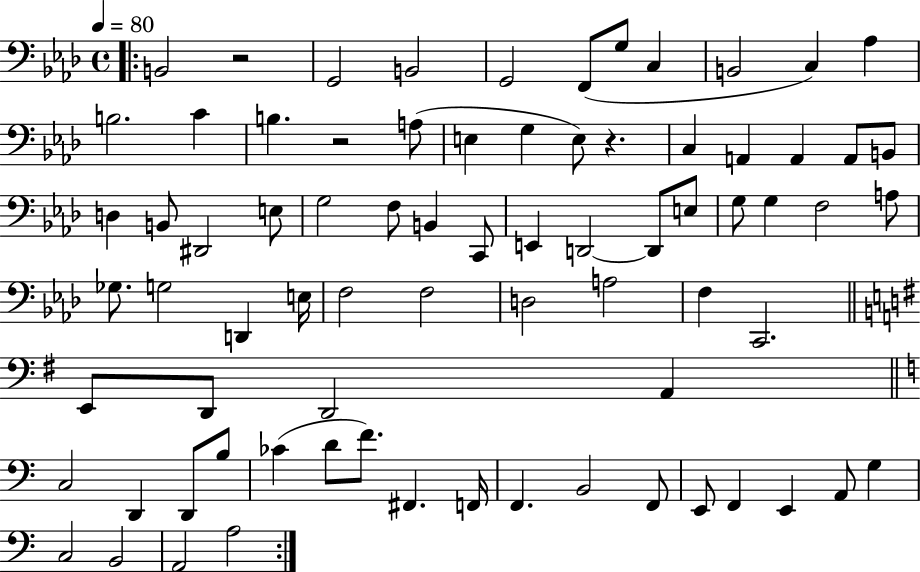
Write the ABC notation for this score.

X:1
T:
M:C
L:1/8
Q:1/4=80
K:Ab clef=bass
|: =B,,4 z4 | G,,4 =B,,4 | G,,4 (F,, G, C,2 | =B,,4 C,2) A,2 |
=B,6 C2 | =B,3 z4 (=A, | =E,2 G,2 =E,) z3 | C,2 =A,,2 =A,,2 =A,, =B,, |
=D,2 =B,, ^D,,4 =E, | G,4 F, =B,,2 C,, | =E,,2 =D,,4- =D,, =E, | G, G,2 F,4 =A, |
_G,3/2 =G,4 =D,,2 =E,/2 | F,4 F,4 | =D,4 =A,4 | F,2 C,,6 ||
K:G clef=bass
E,, D,, D,,4 A,,2 ||
K:C clef=bass
C,4 D,,2 D,, B, | (_C2 D F3/2) ^F,,3 =F,,/2 | F,,3 B,,4 F,, | E,, F,,2 E,,2 A,, G,2 |
C,4 B,,4 | A,,4 A,4 :|